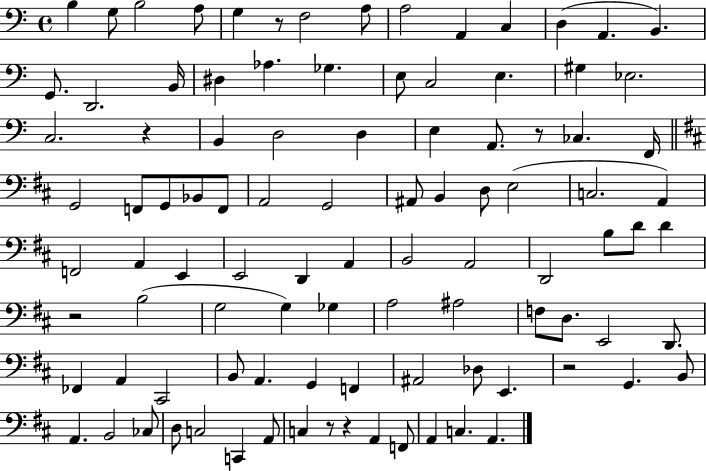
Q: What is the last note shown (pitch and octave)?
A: A2